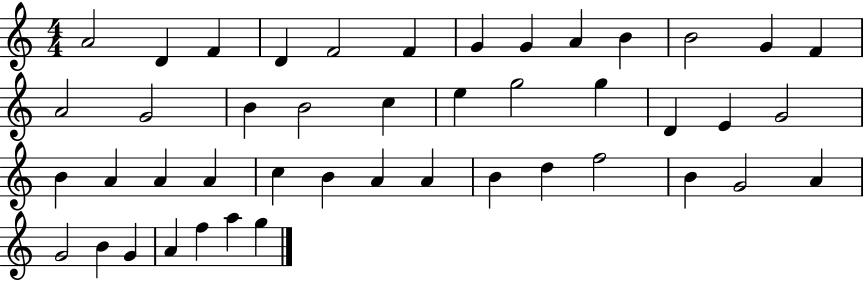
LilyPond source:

{
  \clef treble
  \numericTimeSignature
  \time 4/4
  \key c \major
  a'2 d'4 f'4 | d'4 f'2 f'4 | g'4 g'4 a'4 b'4 | b'2 g'4 f'4 | \break a'2 g'2 | b'4 b'2 c''4 | e''4 g''2 g''4 | d'4 e'4 g'2 | \break b'4 a'4 a'4 a'4 | c''4 b'4 a'4 a'4 | b'4 d''4 f''2 | b'4 g'2 a'4 | \break g'2 b'4 g'4 | a'4 f''4 a''4 g''4 | \bar "|."
}